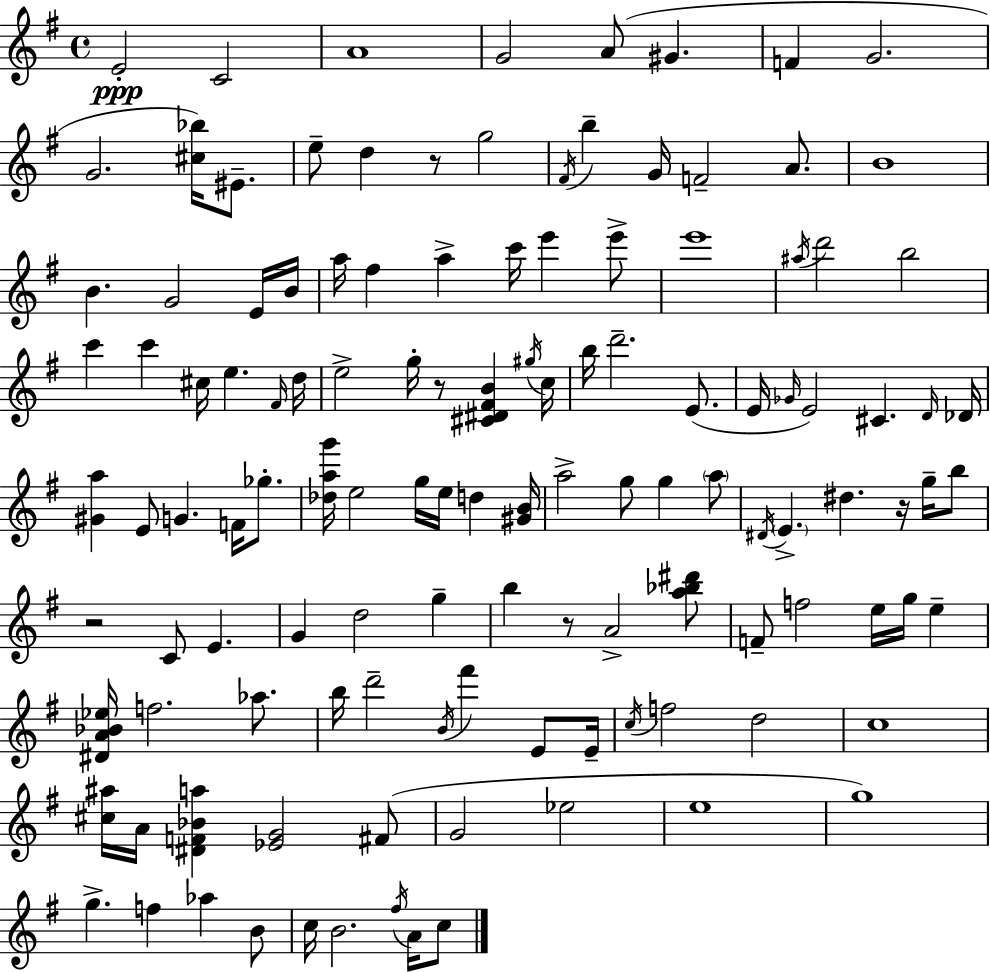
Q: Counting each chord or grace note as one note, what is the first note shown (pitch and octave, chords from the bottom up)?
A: E4